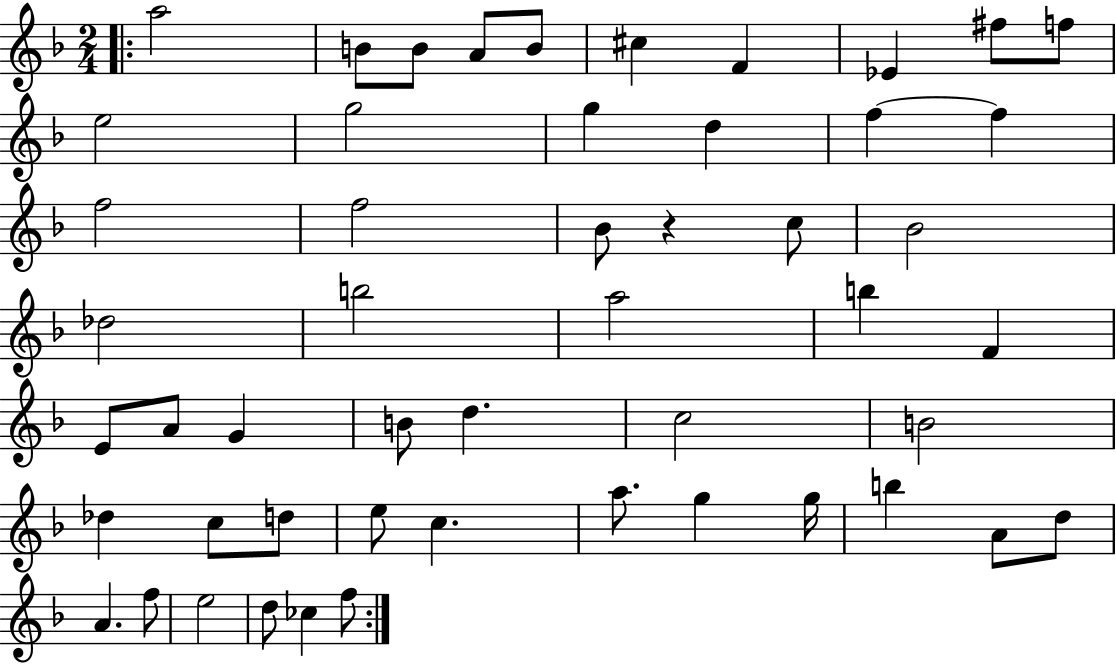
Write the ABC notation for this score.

X:1
T:
M:2/4
L:1/8
K:F
|: a4 | =B =B A =B | ^c2 F2 | _E2 ^f =f |
e4 | g4 | g2 d2 | f2- f2 |
f4 | f4 | B z2 c | B4 |
_d4 | =b4 | a4 | =b2 F2 |
E A G2 | =B d3 | c4 | =B4 |
_d2 c =d | e c3 | a3/2 g2 g/2 | =b2 A d |
A3 f | e4 | d _c2 f :|